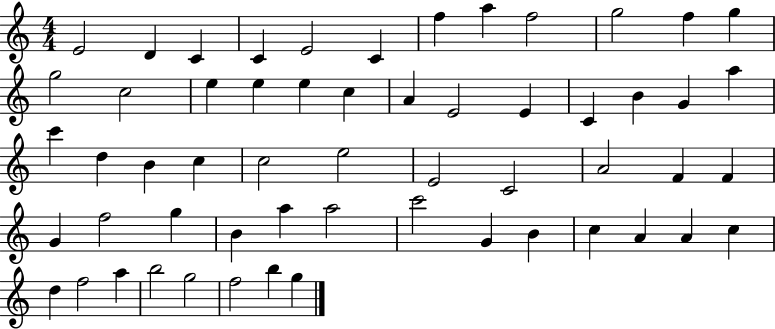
E4/h D4/q C4/q C4/q E4/h C4/q F5/q A5/q F5/h G5/h F5/q G5/q G5/h C5/h E5/q E5/q E5/q C5/q A4/q E4/h E4/q C4/q B4/q G4/q A5/q C6/q D5/q B4/q C5/q C5/h E5/h E4/h C4/h A4/h F4/q F4/q G4/q F5/h G5/q B4/q A5/q A5/h C6/h G4/q B4/q C5/q A4/q A4/q C5/q D5/q F5/h A5/q B5/h G5/h F5/h B5/q G5/q